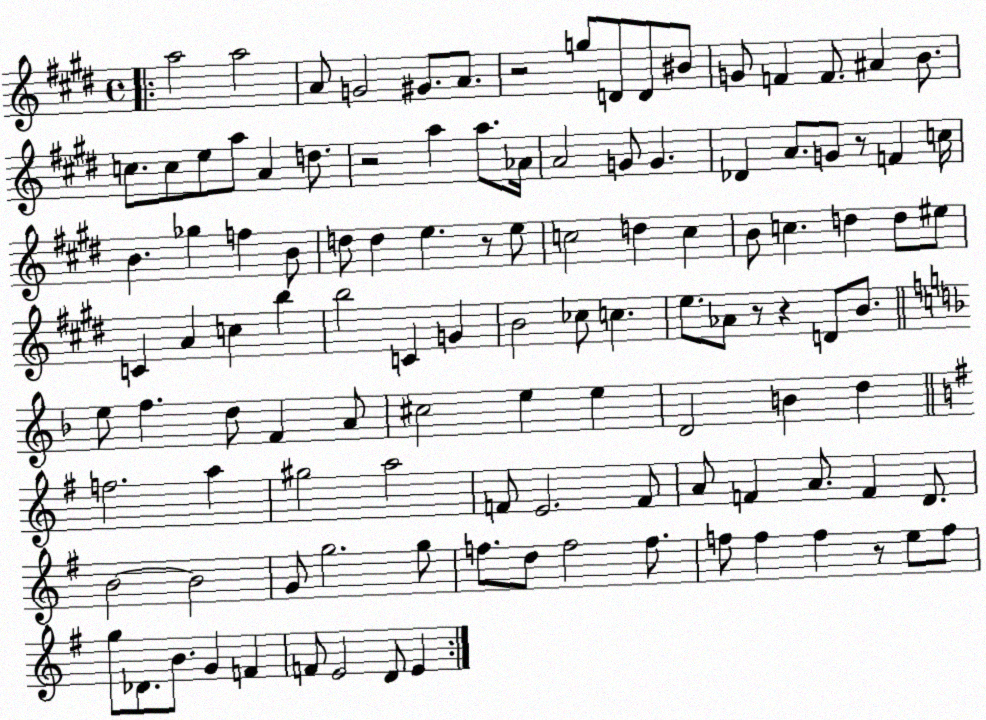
X:1
T:
M:C
L:1/8
K:E
|: a4 a4 | A =G4 ^G3/2 A3/2 | z4 =g =D =D ^B | =G =F2 =F3/2 ^A2 B3/2 |
=c3/2 =c e a A2 =d3/2 | z4 a2 a3/2 _A/2 | A4 =G =G3 | _D2 A3/2 =G z =F2 =c/2 |
B3 _g2 =f2 B | =d =d2 e3 z e | =c4 =d2 =c2 | B =c3 =d2 =d ^e |
=C2 A2 =c2 b2 | b4 =C2 =G2 | B4 _c =c3 | e3/2 _A z z2 =D B3/2 ||
K:Dm
e f3 d F2 A | ^c4 e2 e2 | D4 =B2 d2 ||
K:G
=f6 a2 | ^g4 a4 | =F E6 =F | A =F2 A3/2 =F2 D3/2 |
B4- B4 | G g6 g | =f3/2 d =f4 =f3/2 | =f =f2 =f2 z e =f |
g _D3/2 B3/2 G2 =F2 | =F E4 D E2 :|